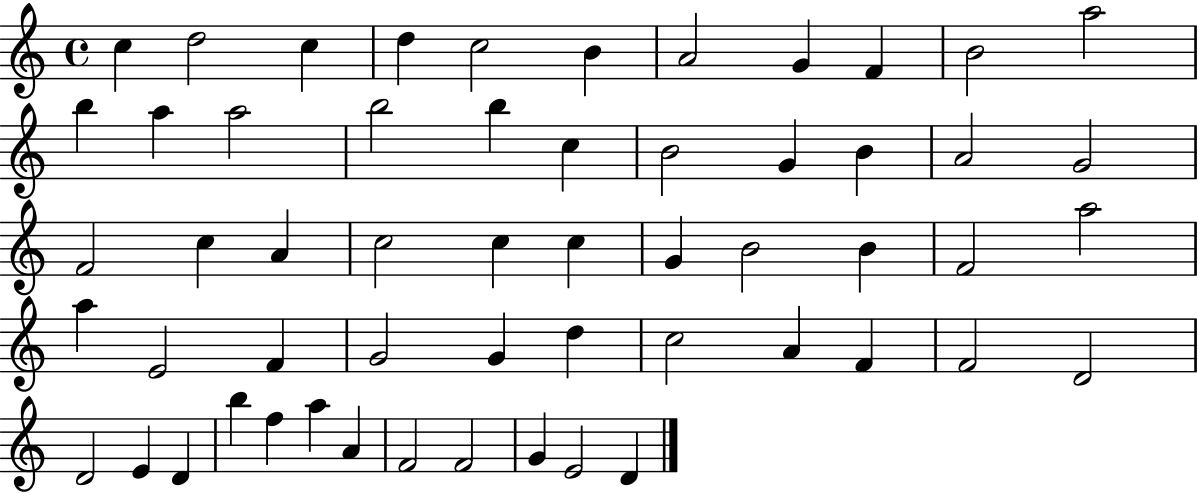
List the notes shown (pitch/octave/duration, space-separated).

C5/q D5/h C5/q D5/q C5/h B4/q A4/h G4/q F4/q B4/h A5/h B5/q A5/q A5/h B5/h B5/q C5/q B4/h G4/q B4/q A4/h G4/h F4/h C5/q A4/q C5/h C5/q C5/q G4/q B4/h B4/q F4/h A5/h A5/q E4/h F4/q G4/h G4/q D5/q C5/h A4/q F4/q F4/h D4/h D4/h E4/q D4/q B5/q F5/q A5/q A4/q F4/h F4/h G4/q E4/h D4/q